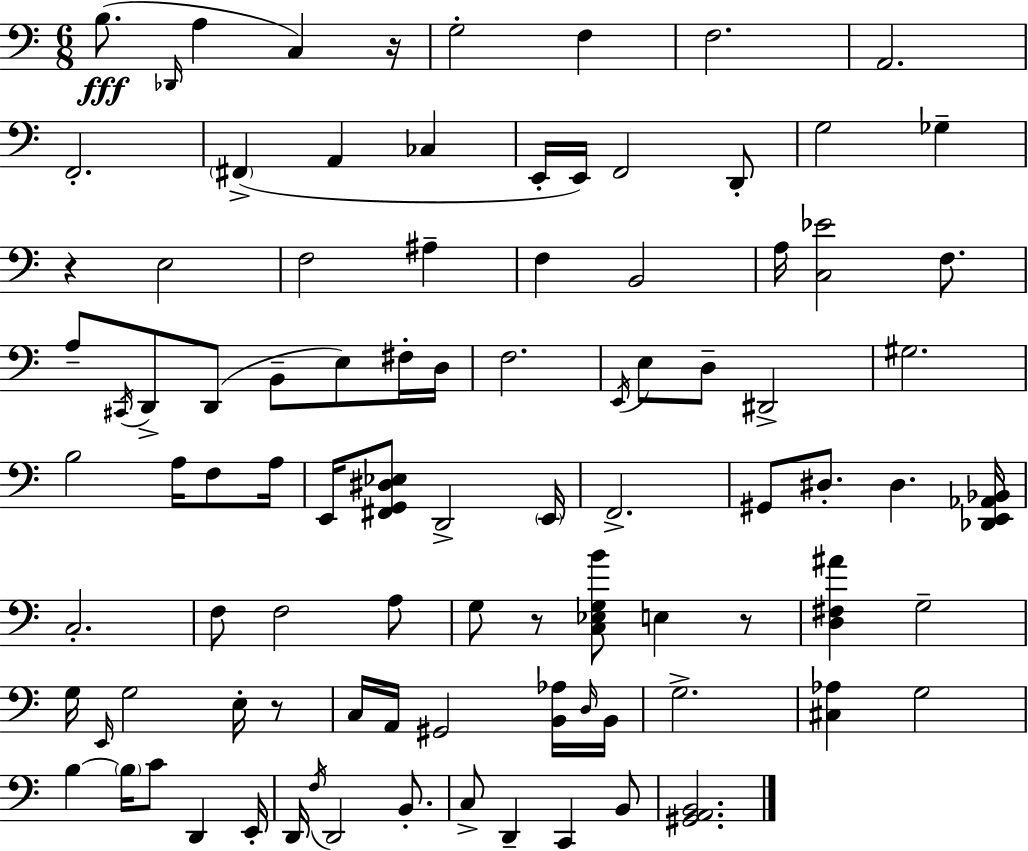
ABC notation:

X:1
T:
M:6/8
L:1/8
K:Am clef=bass
(!fff!B,3/2 {_D,,/2} A,2 C,2) z/2 | .G,4 F,2 | F,6 | A,,6 |
.F,,6 | (!accent!^F,,2 A,,2 _C,2 | .E,,/2 E,,/2) F,,4 .D,, | G,4 !tenuto!_G,2 |
z2 E,4 | F,4 !tenuto!^A,2 | F,2 B,,4 | A,/2 [C,_E]4 F,3/2 |
!tenuto!A, {/^C,,/2} !accent!D,, (D,, !tenuto!B,, E,) .^F,/2 D,/2 | F,6 | {/E,,/2} E, !tenuto!D, !accent!^D,,4 | ^G,6 |
B,4 A,/2 F, A,/2 | E,,/2 [^F,,G,,^D,_E,] !accent!=D,,4 =E,,/2 | !accent!F,,6 | ^G,, .^D,3/2 ^D,3 [_D,,E,,_A,,_B,,]/2 |
.C,6 | F, F,4 A, | G, z [C,_E,G,B] =E,2 z | [D,^F,^A]2 !tenuto!G,4 |
G,/2 {E,,/2} G,4 .E,/2 z | C,/2 A,,/2 ^G,,4 [B,,_A,]/2 {D,/2} B,,/2 | !accent!G,6 | [^C,_A,]2 G,4 |
B,2- B,/2 C D,,2 .E,,/2 | D,,/2 {/F,/2} D,,4 .B,,3/2 | !accent!C, !tenuto!D,,2 C,,2 B,, | [^G,,A,,B,,]6 |]